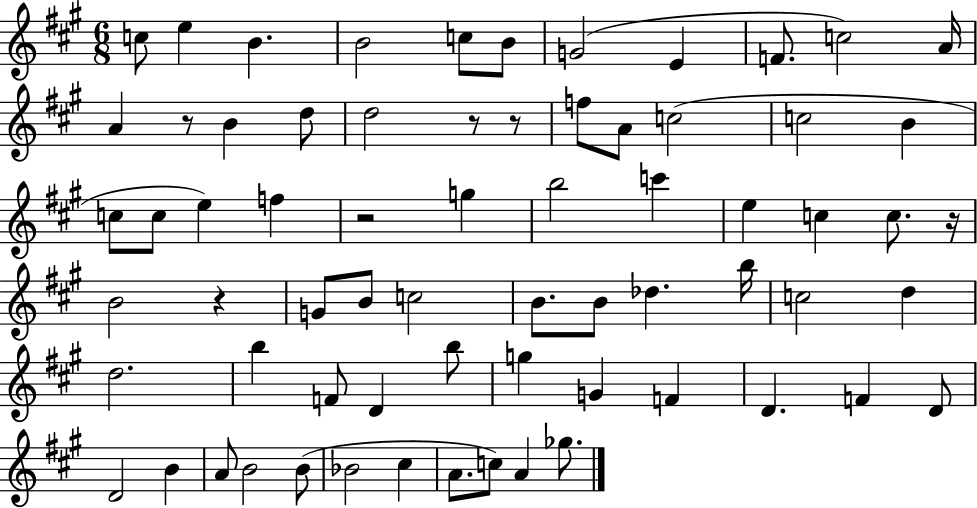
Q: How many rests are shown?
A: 6